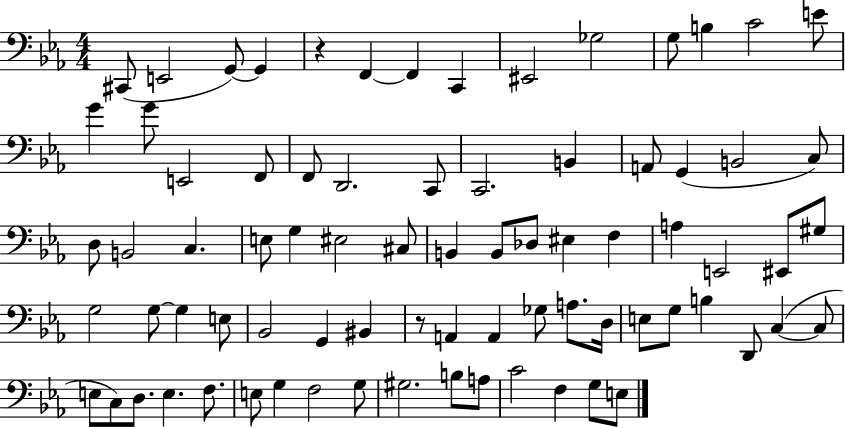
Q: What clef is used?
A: bass